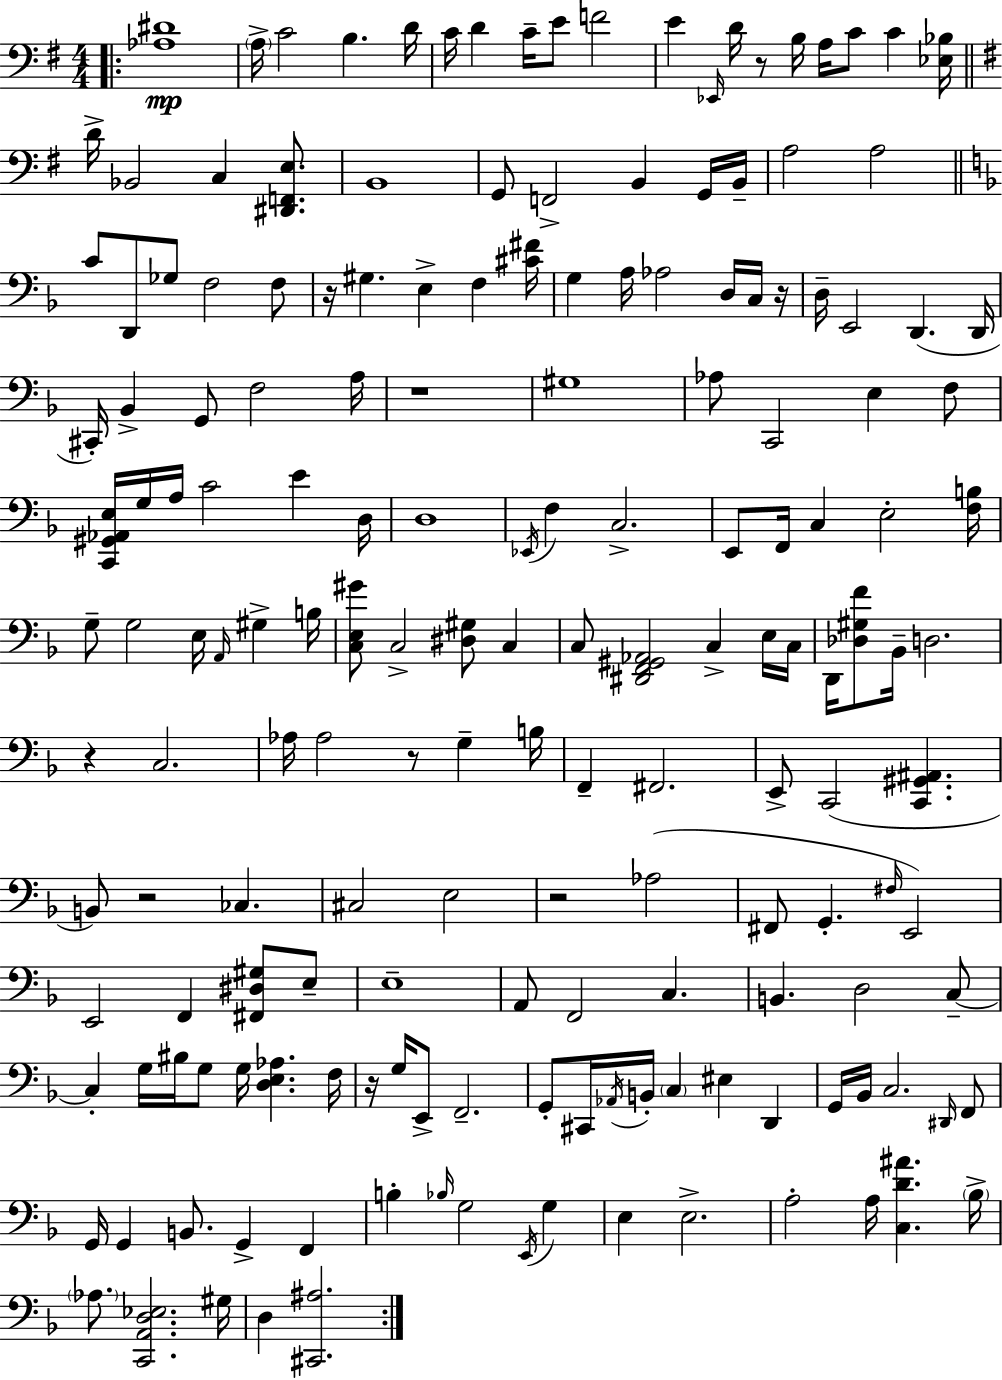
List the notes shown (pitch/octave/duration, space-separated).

[Ab3,D#4]/w A3/s C4/h B3/q. D4/s C4/s D4/q C4/s E4/e F4/h E4/q {Eb2/s} D4/s R/e B3/s A3/s C4/e C4/q [Eb3,Bb3]/s D4/s Bb2/h C3/q [D#2,F2,E3]/e. B2/w G2/e F2/h B2/q G2/s B2/s A3/h A3/h C4/e D2/e Gb3/e F3/h F3/e R/s G#3/q. E3/q F3/q [C#4,F#4]/s G3/q A3/s Ab3/h D3/s C3/s R/s D3/s E2/h D2/q. D2/s C#2/s Bb2/q G2/e F3/h A3/s R/w G#3/w Ab3/e C2/h E3/q F3/e [C2,G#2,Ab2,E3]/s G3/s A3/s C4/h E4/q D3/s D3/w {Eb2/s} F3/q C3/h. E2/e F2/s C3/q E3/h [F3,B3]/s G3/e G3/h E3/s {A2/s} G#3/q B3/s [C3,E3,G#4]/e C3/h [D#3,G#3]/e C3/q C3/e [D#2,F2,G#2,Ab2]/h C3/q E3/s C3/s D2/s [Db3,G#3,F4]/e Bb2/s D3/h. R/q C3/h. Ab3/s Ab3/h R/e G3/q B3/s F2/q F#2/h. E2/e C2/h [C2,G#2,A#2]/q. B2/e R/h Cb3/q. C#3/h E3/h R/h Ab3/h F#2/e G2/q. {F#3/s} E2/h E2/h F2/q [F#2,D#3,G#3]/e E3/e E3/w A2/e F2/h C3/q. B2/q. D3/h C3/e C3/q G3/s B#3/s G3/e G3/s [D3,E3,Ab3]/q. F3/s R/s G3/s E2/e F2/h. G2/e C#2/s {Ab2/s} B2/s C3/q E#3/q D2/q G2/s Bb2/s C3/h. {D#2/s} F2/e G2/s G2/q B2/e. G2/q F2/q B3/q {Bb3/s} G3/h {E2/s} G3/q E3/q E3/h. A3/h A3/s [C3,D4,A#4]/q. Bb3/s Ab3/e. [C2,A2,D3,Eb3]/h. G#3/s D3/q [C#2,A#3]/h.